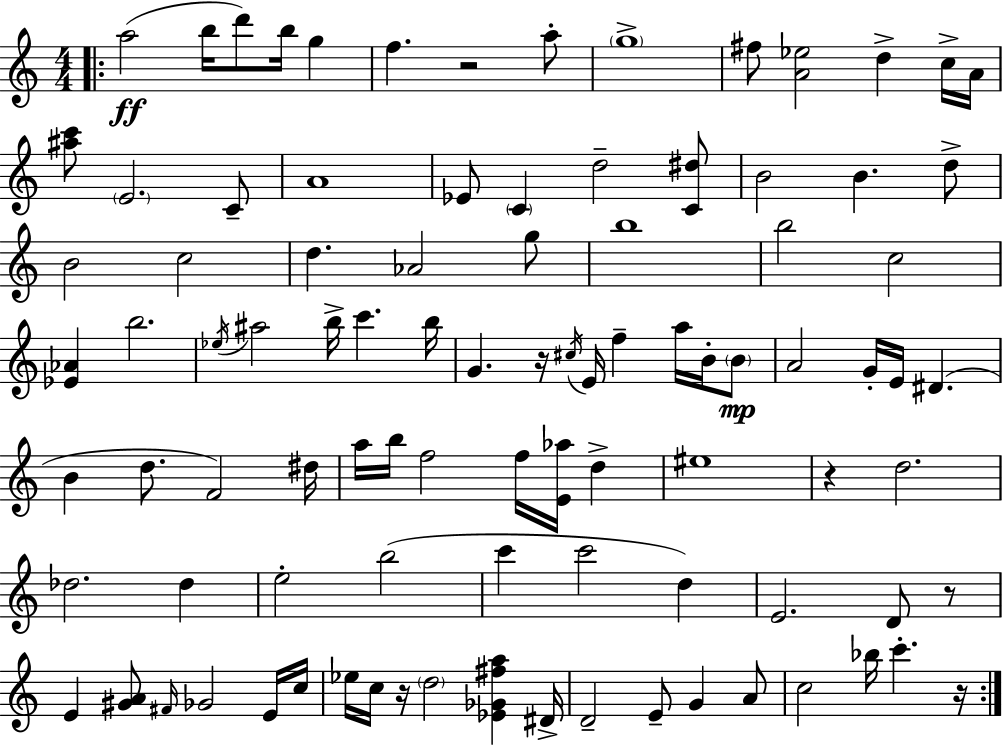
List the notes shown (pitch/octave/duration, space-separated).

A5/h B5/s D6/e B5/s G5/q F5/q. R/h A5/e G5/w F#5/e [A4,Eb5]/h D5/q C5/s A4/s [A#5,C6]/e E4/h. C4/e A4/w Eb4/e C4/q D5/h [C4,D#5]/e B4/h B4/q. D5/e B4/h C5/h D5/q. Ab4/h G5/e B5/w B5/h C5/h [Eb4,Ab4]/q B5/h. {Eb5/s} A#5/h B5/s C6/q. B5/s G4/q. R/s {C#5/s} E4/s F5/q A5/s B4/s B4/e A4/h G4/s E4/s D#4/q. B4/q D5/e. F4/h D#5/s A5/s B5/s F5/h F5/s [E4,Ab5]/s D5/q E#5/w R/q D5/h. Db5/h. Db5/q E5/h B5/h C6/q C6/h D5/q E4/h. D4/e R/e E4/q [G#4,A4]/e {F#4/s} Gb4/h E4/s C5/s Eb5/s C5/s R/s D5/h [Eb4,Gb4,F#5,A5]/q D#4/s D4/h E4/e G4/q A4/e C5/h Bb5/s C6/q. R/s